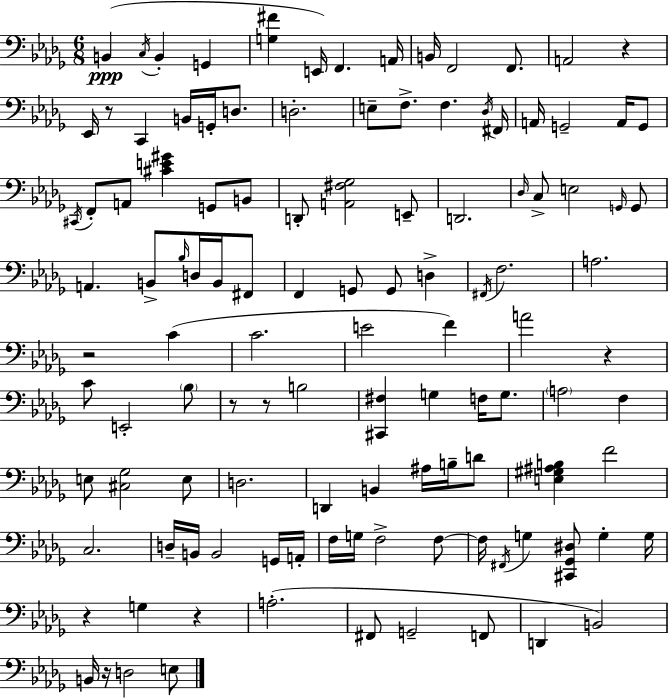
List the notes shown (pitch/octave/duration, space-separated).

B2/q {C3/s} B2/q G2/q [G3,F#4]/q E2/s F2/q. A2/s B2/s F2/h F2/e. A2/h R/q Eb2/s R/e C2/q B2/s G2/s D3/e. D3/h. E3/e F3/e. F3/q. {Db3/s} F#2/s A2/s G2/h A2/s G2/e {C#2/s} F2/e A2/e [C#4,E4,G#4]/q G2/e B2/e D2/e [A2,F#3,Gb3]/h E2/e D2/h. {Db3/s} C3/e E3/h {G2/s} G2/e A2/q. B2/e {Bb3/s} D3/s B2/s F#2/e F2/q G2/e G2/e D3/q {F#2/s} F3/h. A3/h. R/h C4/q C4/h. E4/h F4/q A4/h R/q C4/e E2/h Bb3/e R/e R/e B3/h [C#2,F#3]/q G3/q F3/s G3/e. A3/h F3/q E3/e [C#3,Gb3]/h E3/e D3/h. D2/q B2/q A#3/s B3/s D4/e [E3,G#3,A#3,B3]/q F4/h C3/h. D3/s B2/s B2/h G2/s A2/s F3/s G3/s F3/h F3/e F3/s {F#2/s} G3/q [C#2,Gb2,D#3]/e G3/q G3/s R/q G3/q R/q A3/h. F#2/e G2/h F2/e D2/q B2/h B2/s R/s D3/h E3/e